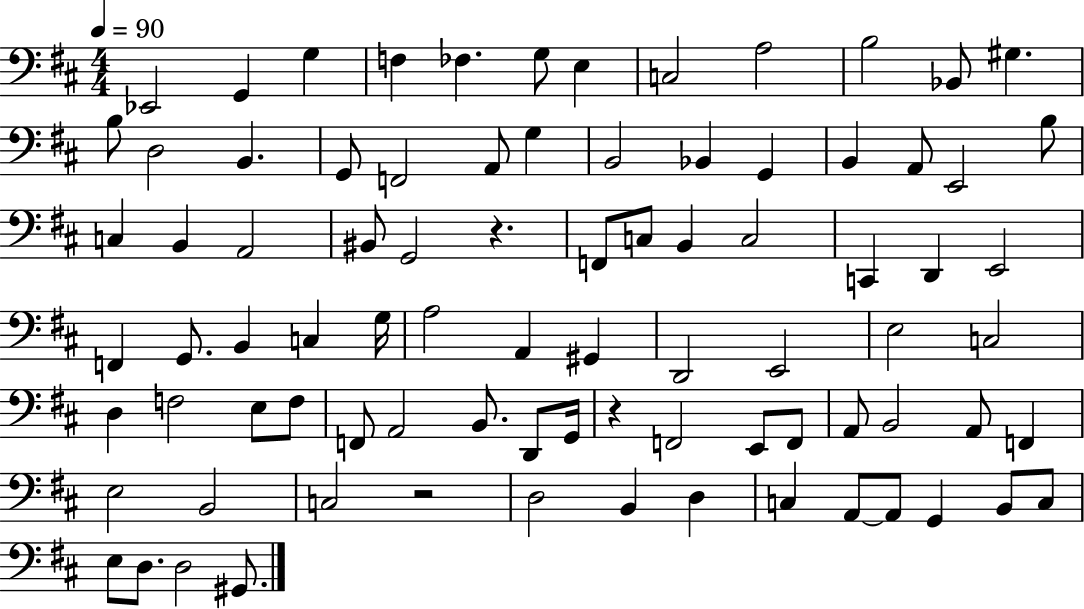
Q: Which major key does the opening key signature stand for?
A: D major